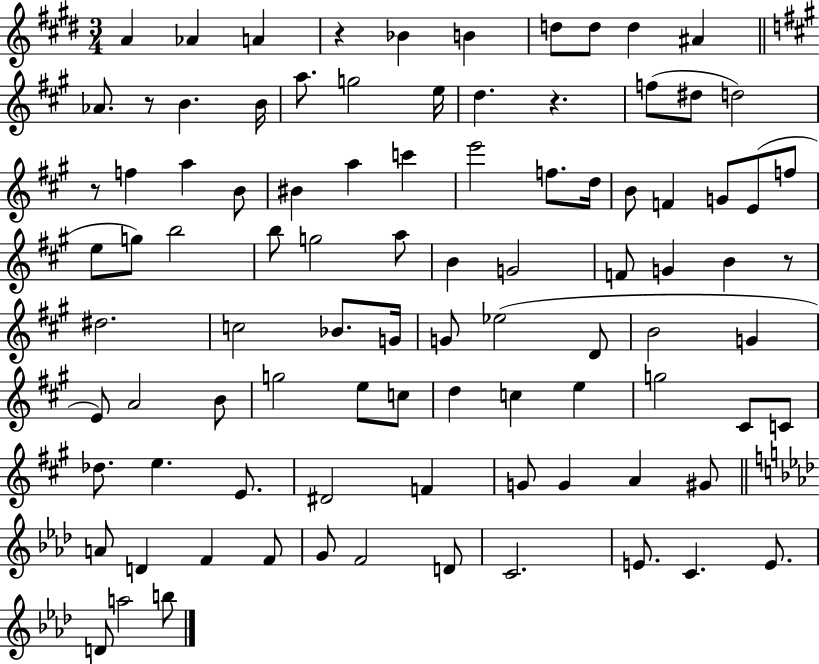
{
  \clef treble
  \numericTimeSignature
  \time 3/4
  \key e \major
  a'4 aes'4 a'4 | r4 bes'4 b'4 | d''8 d''8 d''4 ais'4 | \bar "||" \break \key a \major aes'8. r8 b'4. b'16 | a''8. g''2 e''16 | d''4. r4. | f''8( dis''8 d''2) | \break r8 f''4 a''4 b'8 | bis'4 a''4 c'''4 | e'''2 f''8. d''16 | b'8 f'4 g'8 e'8( f''8 | \break e''8 g''8) b''2 | b''8 g''2 a''8 | b'4 g'2 | f'8 g'4 b'4 r8 | \break dis''2. | c''2 bes'8. g'16 | g'8 ees''2( d'8 | b'2 g'4 | \break e'8) a'2 b'8 | g''2 e''8 c''8 | d''4 c''4 e''4 | g''2 cis'8 c'8 | \break des''8. e''4. e'8. | dis'2 f'4 | g'8 g'4 a'4 gis'8 | \bar "||" \break \key aes \major a'8 d'4 f'4 f'8 | g'8 f'2 d'8 | c'2. | e'8. c'4. e'8. | \break d'8 a''2 b''8 | \bar "|."
}